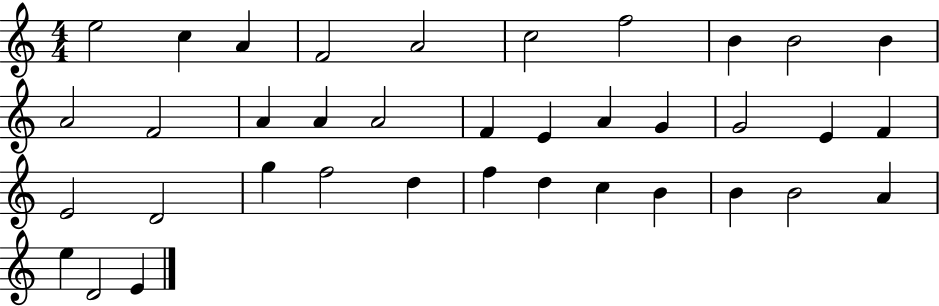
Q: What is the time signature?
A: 4/4